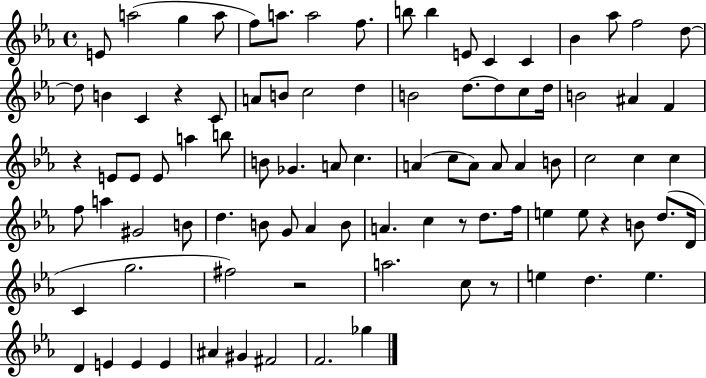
E4/e A5/h G5/q A5/e F5/e A5/e. A5/h F5/e. B5/e B5/q E4/e C4/q C4/q Bb4/q Ab5/e F5/h D5/e D5/e B4/q C4/q R/q C4/e A4/e B4/e C5/h D5/q B4/h D5/e. D5/e C5/e D5/s B4/h A#4/q F4/q R/q E4/e E4/e E4/e A5/q B5/e B4/e Gb4/q. A4/e C5/q. A4/q C5/e A4/e A4/e A4/q B4/e C5/h C5/q C5/q F5/e A5/q G#4/h B4/e D5/q. B4/e G4/e Ab4/q B4/e A4/q. C5/q R/e D5/e. F5/s E5/q E5/e R/q B4/e D5/e. D4/s C4/q G5/h. F#5/h R/h A5/h. C5/e R/e E5/q D5/q. E5/q. D4/q E4/q E4/q E4/q A#4/q G#4/q F#4/h F4/h. Gb5/q